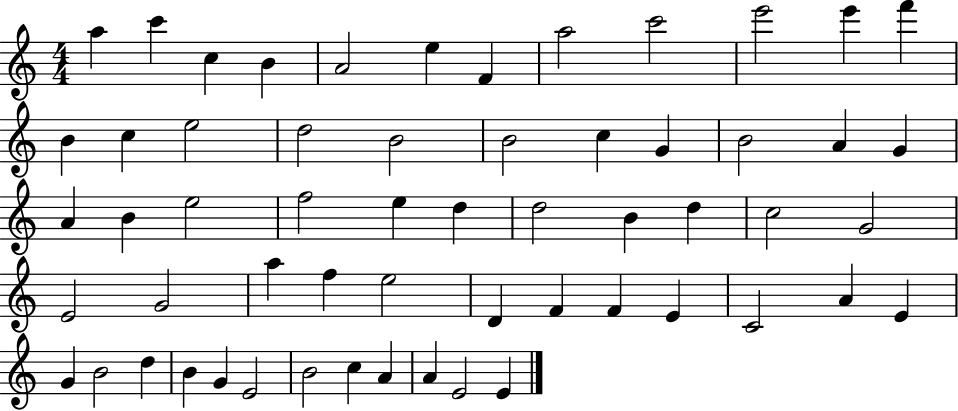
{
  \clef treble
  \numericTimeSignature
  \time 4/4
  \key c \major
  a''4 c'''4 c''4 b'4 | a'2 e''4 f'4 | a''2 c'''2 | e'''2 e'''4 f'''4 | \break b'4 c''4 e''2 | d''2 b'2 | b'2 c''4 g'4 | b'2 a'4 g'4 | \break a'4 b'4 e''2 | f''2 e''4 d''4 | d''2 b'4 d''4 | c''2 g'2 | \break e'2 g'2 | a''4 f''4 e''2 | d'4 f'4 f'4 e'4 | c'2 a'4 e'4 | \break g'4 b'2 d''4 | b'4 g'4 e'2 | b'2 c''4 a'4 | a'4 e'2 e'4 | \break \bar "|."
}